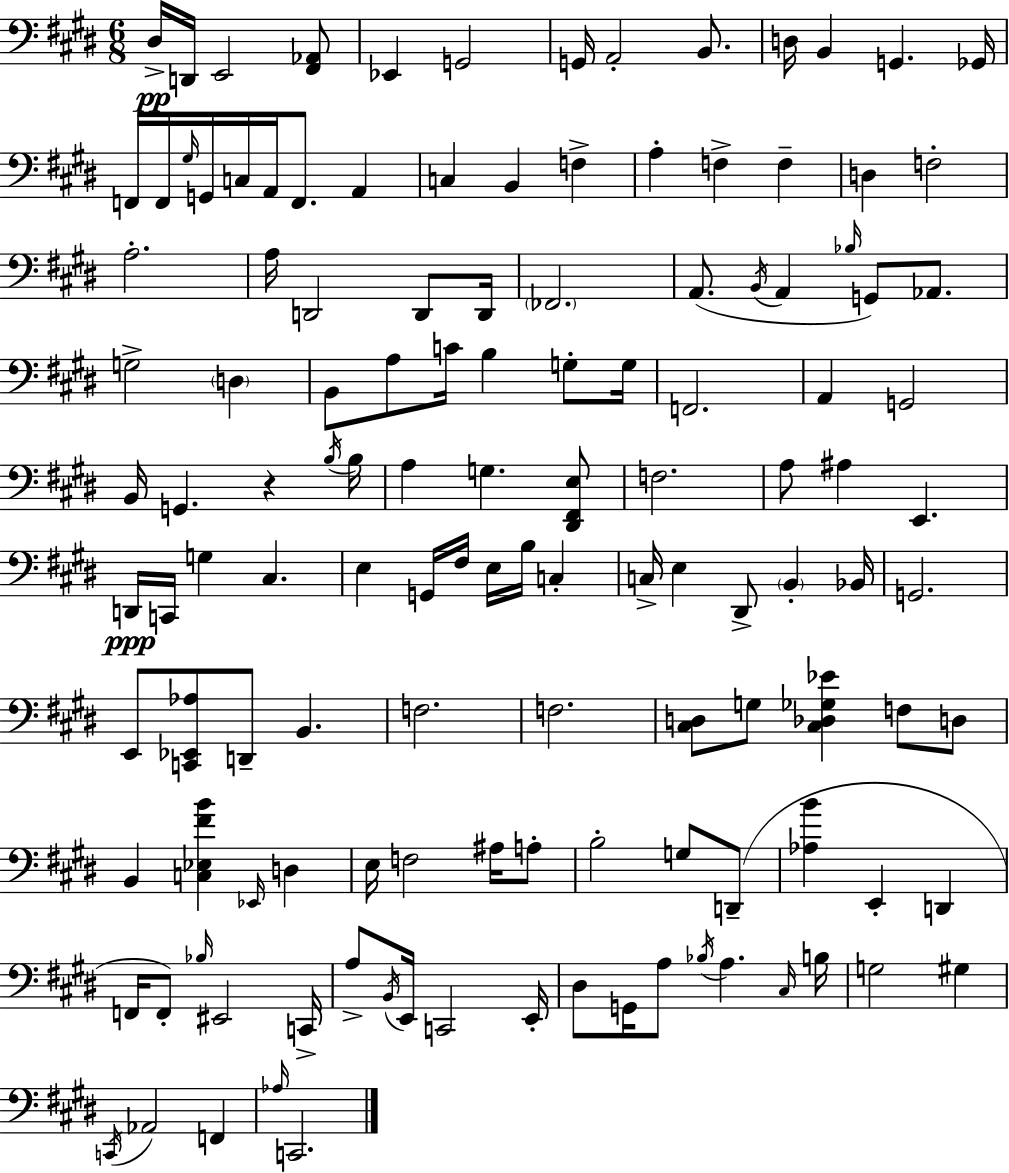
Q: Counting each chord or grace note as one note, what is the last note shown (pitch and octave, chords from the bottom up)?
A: C2